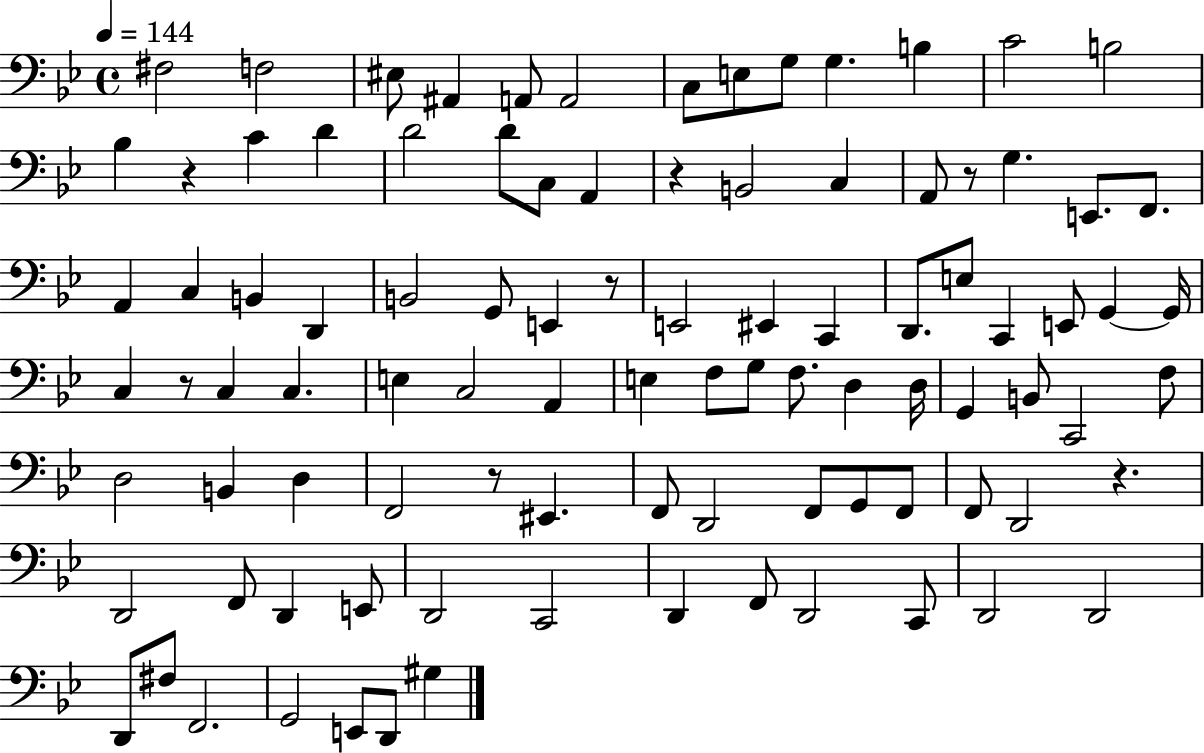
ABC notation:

X:1
T:
M:C
L:1/8
Q:1/4=144
K:Bb clef=bass
^F,4 =F,4 | ^E, ^A,,2 =A,, =A,,4 | C, =E, G, G,3 =B,2 | C4 =B,4 |
B,2 z2 C2 D2 | D4 D C, A,,2 | z2 =B,,4 C,2 | A,, z G,3 =E,,3/2 F,,3/2 |
A,,2 C,2 =B,,2 D,,2 | =B,,4 G,, =E,,2 z | =E,,4 ^E,,2 C,,2 | D,,3/2 =E, C,,2 =E,, G,,2- G,,/2 |
C,2 z C,2 C,3 | =E,2 C,4 A,,2 | =E,2 F, G, F,3/2 D,2 D,/2 | G,,2 =B,, C,,4 F, |
D,4 =B,,2 D,2 | F,,4 z ^E,,3 | F,, D,,4 F,, G,, F,, | F,, D,,4 z3 |
D,,4 F,, D,,2 =E,, | D,,4 C,,4 | D,,2 F,, D,,4 C,, | D,,4 D,,4 |
D,, ^F, =F,,6 | G,,4 =E,, D,, ^G,2 |]